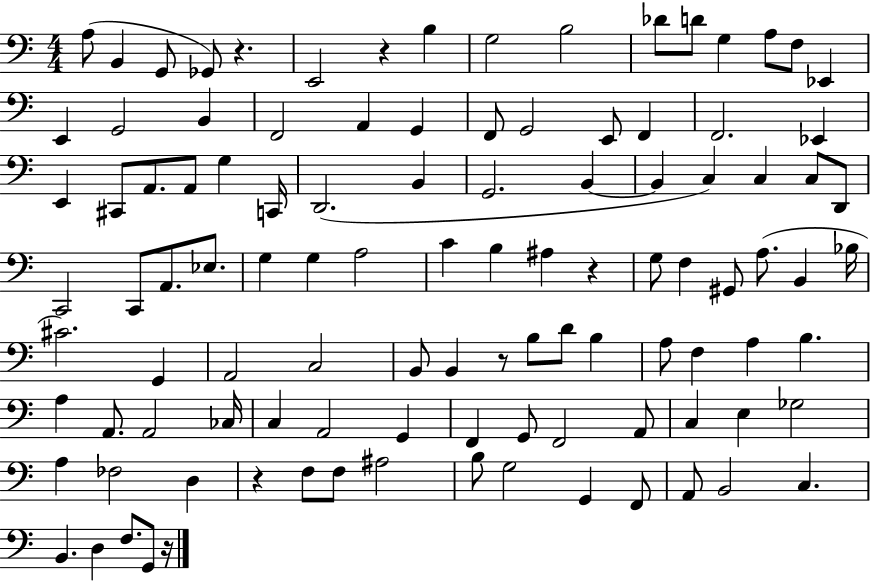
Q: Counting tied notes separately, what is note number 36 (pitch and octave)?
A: B2